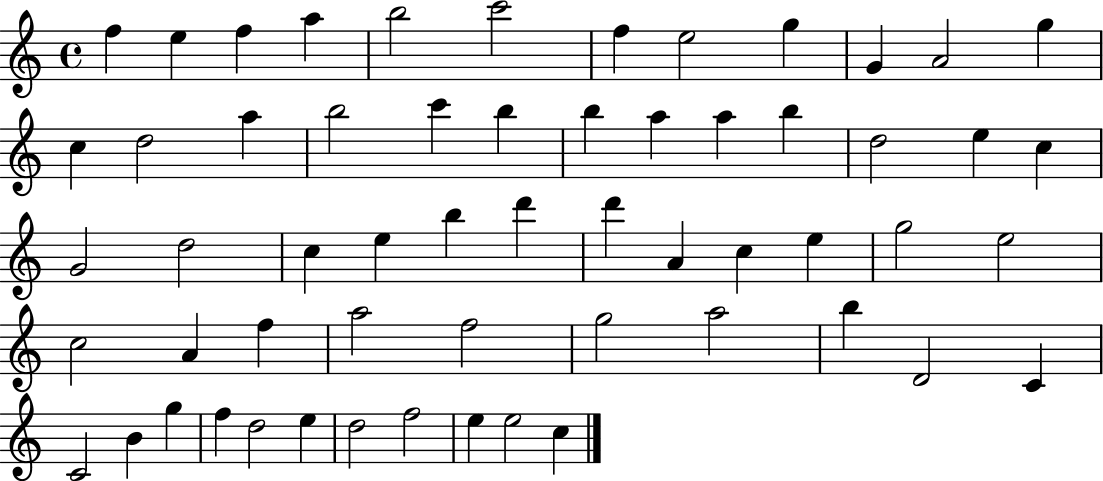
{
  \clef treble
  \time 4/4
  \defaultTimeSignature
  \key c \major
  f''4 e''4 f''4 a''4 | b''2 c'''2 | f''4 e''2 g''4 | g'4 a'2 g''4 | \break c''4 d''2 a''4 | b''2 c'''4 b''4 | b''4 a''4 a''4 b''4 | d''2 e''4 c''4 | \break g'2 d''2 | c''4 e''4 b''4 d'''4 | d'''4 a'4 c''4 e''4 | g''2 e''2 | \break c''2 a'4 f''4 | a''2 f''2 | g''2 a''2 | b''4 d'2 c'4 | \break c'2 b'4 g''4 | f''4 d''2 e''4 | d''2 f''2 | e''4 e''2 c''4 | \break \bar "|."
}